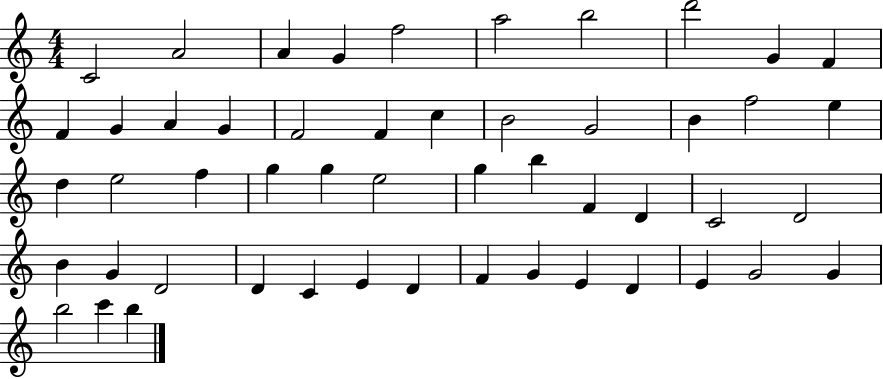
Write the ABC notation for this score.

X:1
T:
M:4/4
L:1/8
K:C
C4 A4 | A2 G2 f4 | a4 b4 | d'4 G2 F2 |
F2 G2 A2 G2 | F4 F2 c2 | B4 G4 | B2 f4 e2 |
d2 e4 f2 | g2 g2 e4 | g2 b2 F2 D2 | C4 D4 |
B2 G2 D4 | D2 C2 E2 D2 | F2 G2 E2 D2 | E2 G4 G2 |
b4 c'2 b2 |]